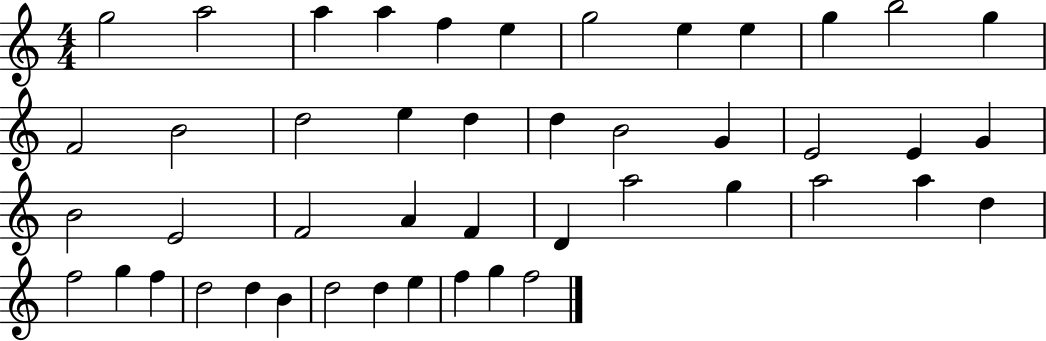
X:1
T:
M:4/4
L:1/8
K:C
g4 a4 | a2 a2 f2 e2 | g4 e2 e2 | g2 b4 g2 |
F4 B4 | d4 e2 d2 | d2 B4 G2 | E4 E2 G2 |
B4 E4 | F4 A2 F2 | D2 a4 g2 | a4 a2 d2 |
f4 g2 f2 | d4 d2 B2 | d4 d2 e2 | f2 g2 f4 |]